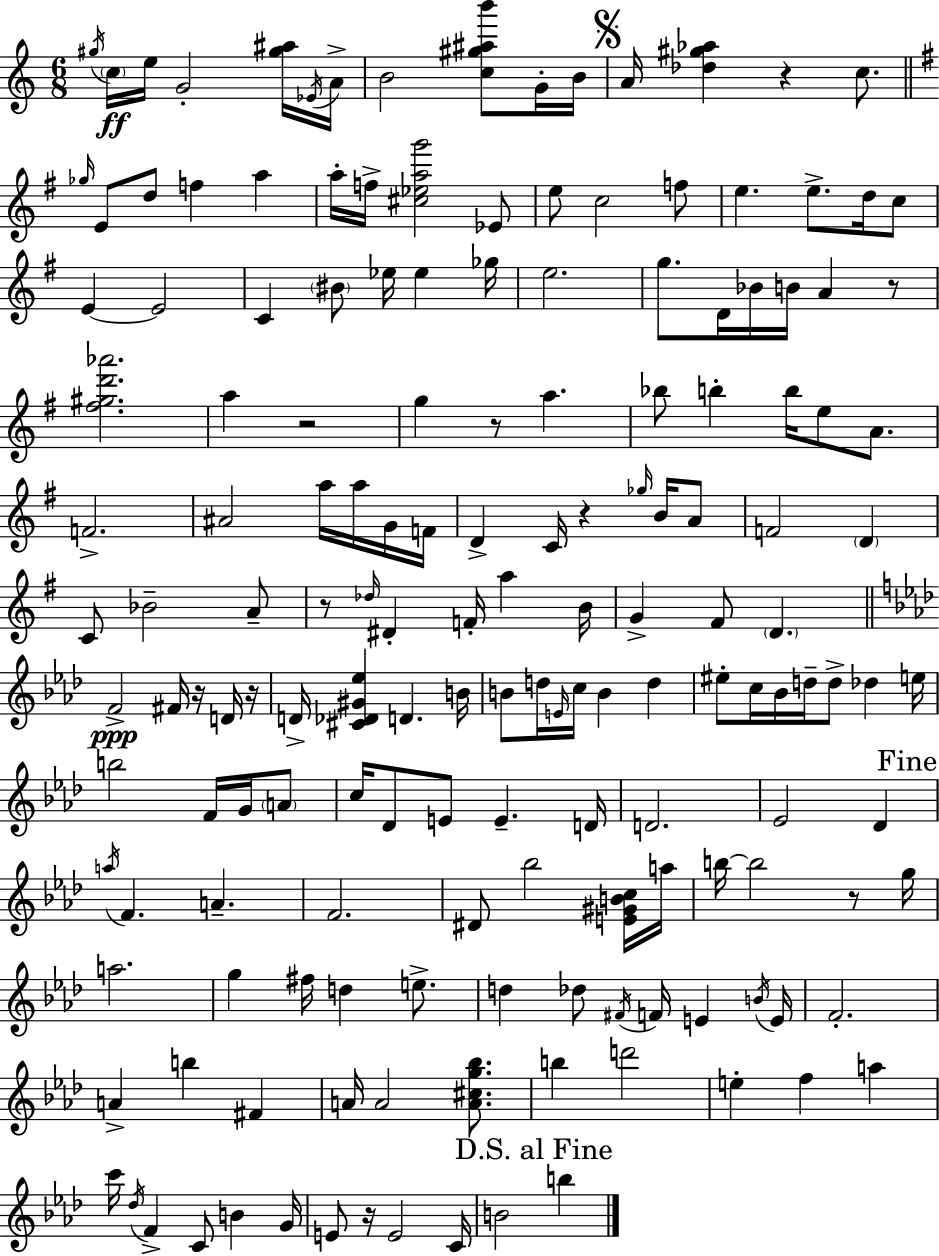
{G#5/s} C5/s E5/s G4/h [G#5,A#5]/s {Eb4/s} A4/s B4/h [C5,G#5,A#5,B6]/e G4/s B4/s A4/s [Db5,G#5,Ab5]/q R/q C5/e. {Gb5/s} E4/e D5/e F5/q A5/q A5/s F5/s [C#5,Eb5,A5,G6]/h Eb4/e E5/e C5/h F5/e E5/q. E5/e. D5/s C5/e E4/q E4/h C4/q B#4/e Eb5/s Eb5/q Gb5/s E5/h. G5/e. D4/s Bb4/s B4/s A4/q R/e [F#5,G#5,D6,Ab6]/h. A5/q R/h G5/q R/e A5/q. Bb5/e B5/q B5/s E5/e A4/e. F4/h. A#4/h A5/s A5/s G4/s F4/s D4/q C4/s R/q {Gb5/s} B4/s A4/e F4/h D4/q C4/e Bb4/h A4/e R/e {Db5/s} D#4/q F4/s A5/q B4/s G4/q F#4/e D4/q. F4/h F#4/s R/s D4/s R/s D4/s [C#4,Db4,G#4,Eb5]/q D4/q. B4/s B4/e D5/s {E4/s} C5/s B4/q D5/q E#5/e C5/s Bb4/s D5/s D5/e Db5/q E5/s B5/h F4/s G4/s A4/e C5/s Db4/e E4/e E4/q. D4/s D4/h. Eb4/h Db4/q {A5/s} F4/q. A4/q. F4/h. D#4/e Bb5/h [E4,G#4,B4,C5]/s A5/s B5/s B5/h R/e G5/s A5/h. G5/q F#5/s D5/q E5/e. D5/q Db5/e {F#4/s} F4/s E4/q {B4/s} E4/s F4/h. A4/q B5/q F#4/q A4/s A4/h [A4,C#5,G5,Bb5]/e. B5/q D6/h E5/q F5/q A5/q C6/s {Db5/s} F4/q C4/e B4/q G4/s E4/e R/s E4/h C4/s B4/h B5/q